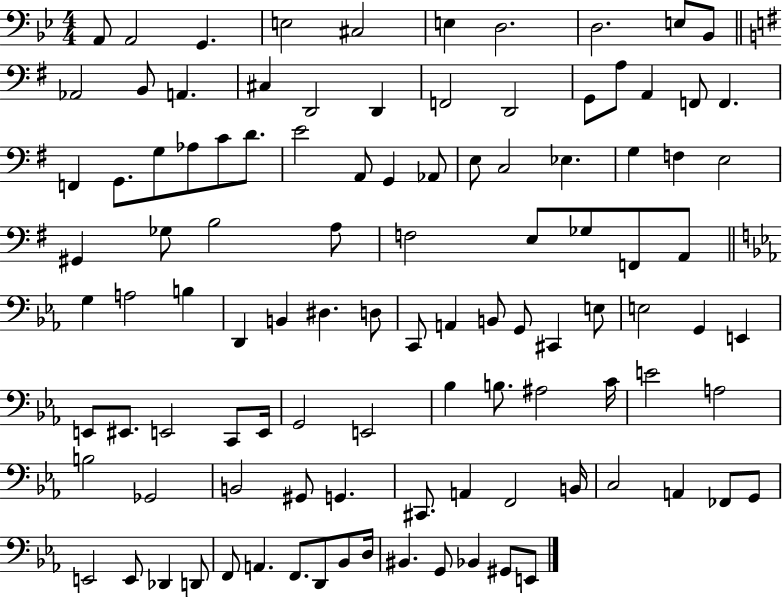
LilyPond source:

{
  \clef bass
  \numericTimeSignature
  \time 4/4
  \key bes \major
  a,8 a,2 g,4. | e2 cis2 | e4 d2. | d2. e8 bes,8 | \break \bar "||" \break \key g \major aes,2 b,8 a,4. | cis4 d,2 d,4 | f,2 d,2 | g,8 a8 a,4 f,8 f,4. | \break f,4 g,8. g8 aes8 c'8 d'8. | e'2 a,8 g,4 aes,8 | e8 c2 ees4. | g4 f4 e2 | \break gis,4 ges8 b2 a8 | f2 e8 ges8 f,8 a,8 | \bar "||" \break \key ees \major g4 a2 b4 | d,4 b,4 dis4. d8 | c,8 a,4 b,8 g,8 cis,4 e8 | e2 g,4 e,4 | \break e,8 eis,8. e,2 c,8 e,16 | g,2 e,2 | bes4 b8. ais2 c'16 | e'2 a2 | \break b2 ges,2 | b,2 gis,8 g,4. | cis,8. a,4 f,2 b,16 | c2 a,4 fes,8 g,8 | \break e,2 e,8 des,4 d,8 | f,8 a,4. f,8. d,8 bes,8 d16 | bis,4. g,8 bes,4 gis,8 e,8 | \bar "|."
}